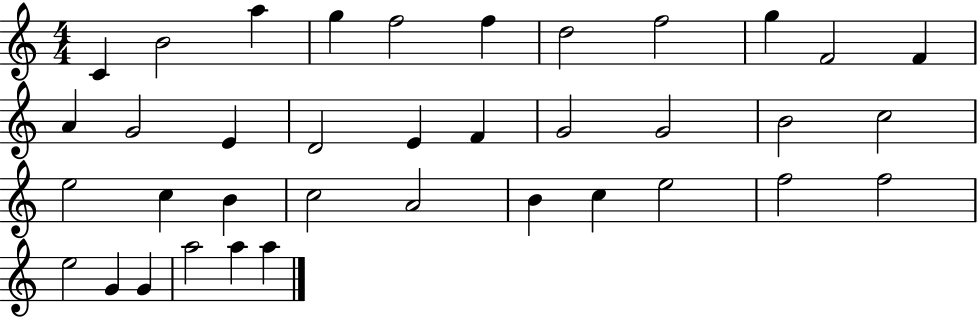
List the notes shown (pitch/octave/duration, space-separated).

C4/q B4/h A5/q G5/q F5/h F5/q D5/h F5/h G5/q F4/h F4/q A4/q G4/h E4/q D4/h E4/q F4/q G4/h G4/h B4/h C5/h E5/h C5/q B4/q C5/h A4/h B4/q C5/q E5/h F5/h F5/h E5/h G4/q G4/q A5/h A5/q A5/q